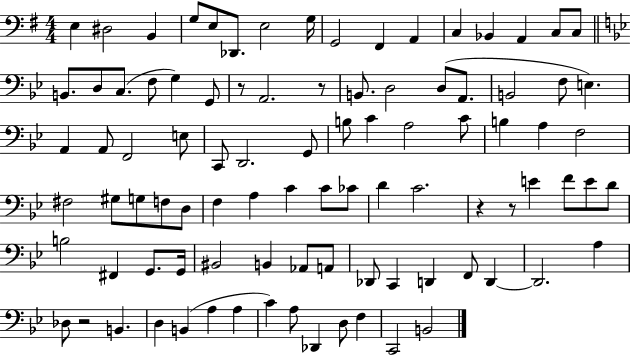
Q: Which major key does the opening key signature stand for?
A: G major